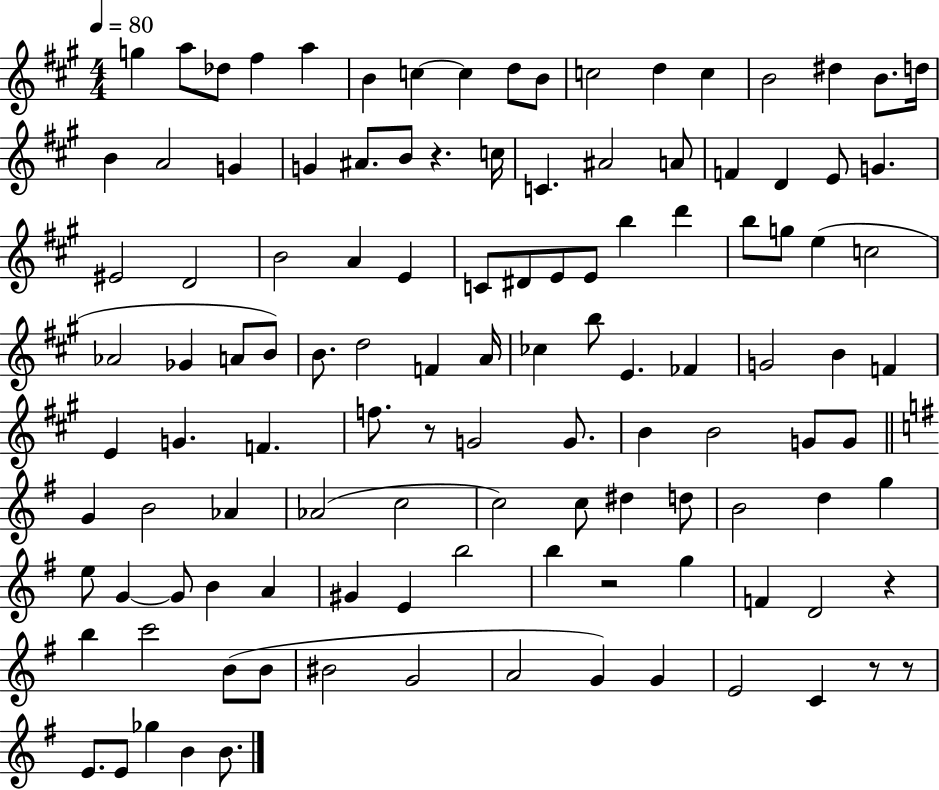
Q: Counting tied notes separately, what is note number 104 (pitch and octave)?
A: G4